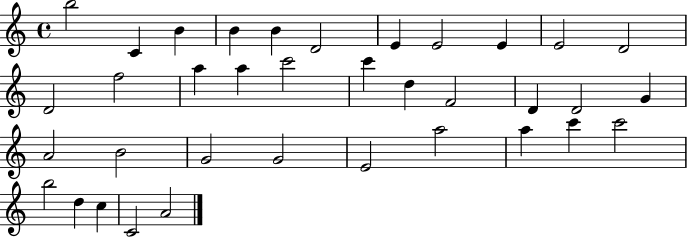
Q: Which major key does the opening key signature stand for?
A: C major